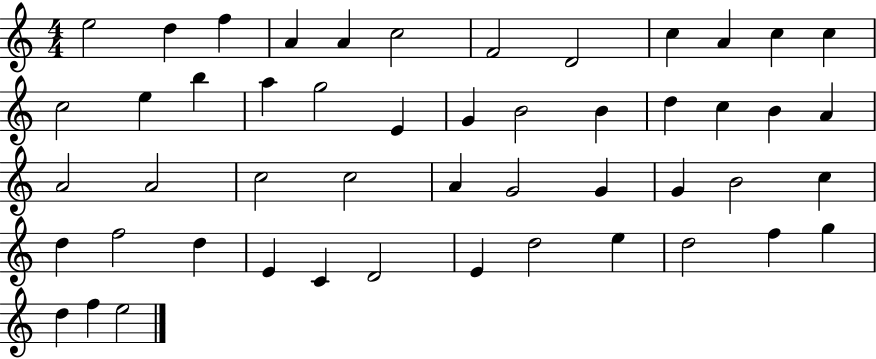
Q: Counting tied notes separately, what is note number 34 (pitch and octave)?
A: B4